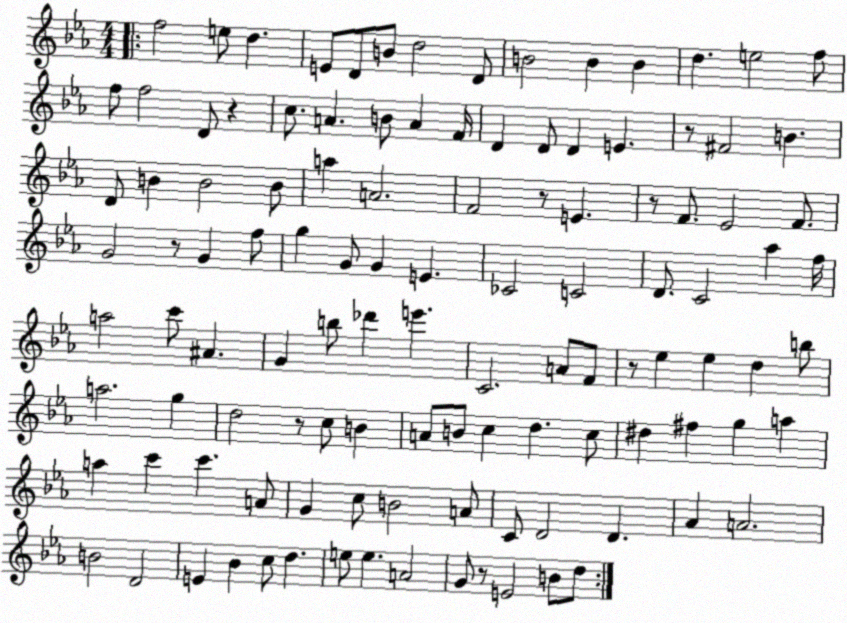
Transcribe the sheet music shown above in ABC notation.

X:1
T:
M:4/4
L:1/8
K:Eb
|: f4 =e d3 | =E D =B d4 D | =B4 =B2 =B2 | d3 =e4 f |
f f4 D z2 | c3/2 =A3 =B =A2 F/2 | D2 D D2 =E3 | z ^F4 =B3 |
D =B2 =B4 =B | =a2 =A6 | F4 z =E3 | z F3/2 E4 F3/2 |
G4 z G2 f | g2 G G2 =E3 | _C4 =C4 | D3/2 C4 a2 f/2 |
=a4 c' ^A3 | G2 =b _d'2 =e'3 | C6 =A F | z e2 e2 d2 =b |
=a6 g2 | d4 z c =B2 | =A =B c2 d3 c | ^d2 ^f2 g2 =a2 |
=a2 c'2 c'3 =A | G2 c =B4 =A | C D4 D3 | A2 =A6 |
=B4 D4 | =E2 B2 c d3 | =e =e3 =A4 | G z =E4 =B d :|